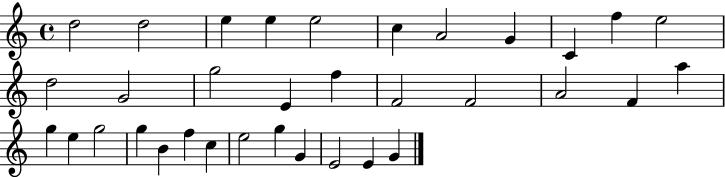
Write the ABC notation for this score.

X:1
T:
M:C
L:1/8
K:C
d4 d4 | e2 e2 e4 | c2 A4 G2 | C2 f2 e4 |
d4 G4 | g4 E2 f2 | F4 F4 | A4 F2 a2 |
g2 e2 g4 | g2 B2 f2 c2 | e4 g2 G2 | E4 E2 G2 |]